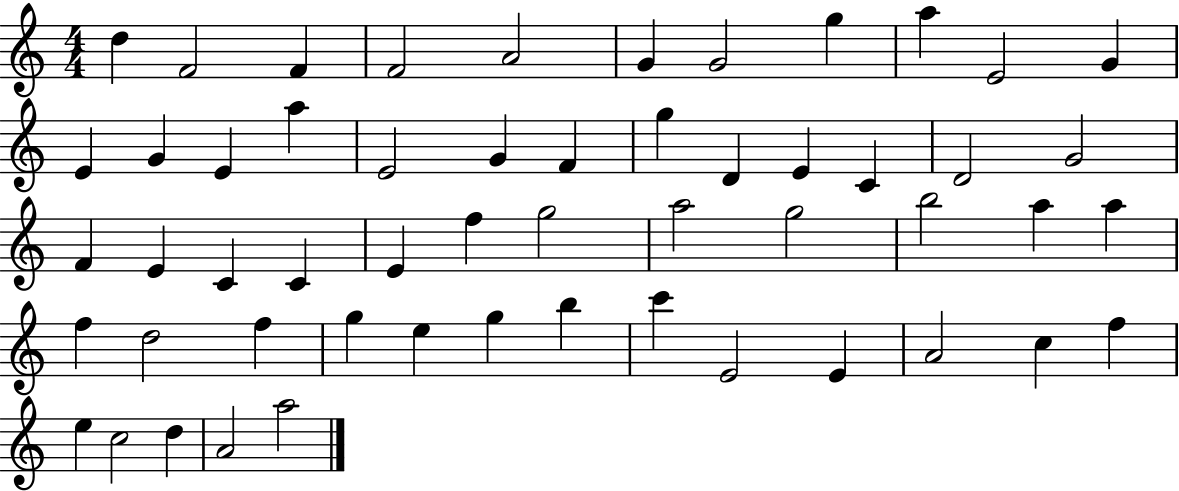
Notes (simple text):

D5/q F4/h F4/q F4/h A4/h G4/q G4/h G5/q A5/q E4/h G4/q E4/q G4/q E4/q A5/q E4/h G4/q F4/q G5/q D4/q E4/q C4/q D4/h G4/h F4/q E4/q C4/q C4/q E4/q F5/q G5/h A5/h G5/h B5/h A5/q A5/q F5/q D5/h F5/q G5/q E5/q G5/q B5/q C6/q E4/h E4/q A4/h C5/q F5/q E5/q C5/h D5/q A4/h A5/h